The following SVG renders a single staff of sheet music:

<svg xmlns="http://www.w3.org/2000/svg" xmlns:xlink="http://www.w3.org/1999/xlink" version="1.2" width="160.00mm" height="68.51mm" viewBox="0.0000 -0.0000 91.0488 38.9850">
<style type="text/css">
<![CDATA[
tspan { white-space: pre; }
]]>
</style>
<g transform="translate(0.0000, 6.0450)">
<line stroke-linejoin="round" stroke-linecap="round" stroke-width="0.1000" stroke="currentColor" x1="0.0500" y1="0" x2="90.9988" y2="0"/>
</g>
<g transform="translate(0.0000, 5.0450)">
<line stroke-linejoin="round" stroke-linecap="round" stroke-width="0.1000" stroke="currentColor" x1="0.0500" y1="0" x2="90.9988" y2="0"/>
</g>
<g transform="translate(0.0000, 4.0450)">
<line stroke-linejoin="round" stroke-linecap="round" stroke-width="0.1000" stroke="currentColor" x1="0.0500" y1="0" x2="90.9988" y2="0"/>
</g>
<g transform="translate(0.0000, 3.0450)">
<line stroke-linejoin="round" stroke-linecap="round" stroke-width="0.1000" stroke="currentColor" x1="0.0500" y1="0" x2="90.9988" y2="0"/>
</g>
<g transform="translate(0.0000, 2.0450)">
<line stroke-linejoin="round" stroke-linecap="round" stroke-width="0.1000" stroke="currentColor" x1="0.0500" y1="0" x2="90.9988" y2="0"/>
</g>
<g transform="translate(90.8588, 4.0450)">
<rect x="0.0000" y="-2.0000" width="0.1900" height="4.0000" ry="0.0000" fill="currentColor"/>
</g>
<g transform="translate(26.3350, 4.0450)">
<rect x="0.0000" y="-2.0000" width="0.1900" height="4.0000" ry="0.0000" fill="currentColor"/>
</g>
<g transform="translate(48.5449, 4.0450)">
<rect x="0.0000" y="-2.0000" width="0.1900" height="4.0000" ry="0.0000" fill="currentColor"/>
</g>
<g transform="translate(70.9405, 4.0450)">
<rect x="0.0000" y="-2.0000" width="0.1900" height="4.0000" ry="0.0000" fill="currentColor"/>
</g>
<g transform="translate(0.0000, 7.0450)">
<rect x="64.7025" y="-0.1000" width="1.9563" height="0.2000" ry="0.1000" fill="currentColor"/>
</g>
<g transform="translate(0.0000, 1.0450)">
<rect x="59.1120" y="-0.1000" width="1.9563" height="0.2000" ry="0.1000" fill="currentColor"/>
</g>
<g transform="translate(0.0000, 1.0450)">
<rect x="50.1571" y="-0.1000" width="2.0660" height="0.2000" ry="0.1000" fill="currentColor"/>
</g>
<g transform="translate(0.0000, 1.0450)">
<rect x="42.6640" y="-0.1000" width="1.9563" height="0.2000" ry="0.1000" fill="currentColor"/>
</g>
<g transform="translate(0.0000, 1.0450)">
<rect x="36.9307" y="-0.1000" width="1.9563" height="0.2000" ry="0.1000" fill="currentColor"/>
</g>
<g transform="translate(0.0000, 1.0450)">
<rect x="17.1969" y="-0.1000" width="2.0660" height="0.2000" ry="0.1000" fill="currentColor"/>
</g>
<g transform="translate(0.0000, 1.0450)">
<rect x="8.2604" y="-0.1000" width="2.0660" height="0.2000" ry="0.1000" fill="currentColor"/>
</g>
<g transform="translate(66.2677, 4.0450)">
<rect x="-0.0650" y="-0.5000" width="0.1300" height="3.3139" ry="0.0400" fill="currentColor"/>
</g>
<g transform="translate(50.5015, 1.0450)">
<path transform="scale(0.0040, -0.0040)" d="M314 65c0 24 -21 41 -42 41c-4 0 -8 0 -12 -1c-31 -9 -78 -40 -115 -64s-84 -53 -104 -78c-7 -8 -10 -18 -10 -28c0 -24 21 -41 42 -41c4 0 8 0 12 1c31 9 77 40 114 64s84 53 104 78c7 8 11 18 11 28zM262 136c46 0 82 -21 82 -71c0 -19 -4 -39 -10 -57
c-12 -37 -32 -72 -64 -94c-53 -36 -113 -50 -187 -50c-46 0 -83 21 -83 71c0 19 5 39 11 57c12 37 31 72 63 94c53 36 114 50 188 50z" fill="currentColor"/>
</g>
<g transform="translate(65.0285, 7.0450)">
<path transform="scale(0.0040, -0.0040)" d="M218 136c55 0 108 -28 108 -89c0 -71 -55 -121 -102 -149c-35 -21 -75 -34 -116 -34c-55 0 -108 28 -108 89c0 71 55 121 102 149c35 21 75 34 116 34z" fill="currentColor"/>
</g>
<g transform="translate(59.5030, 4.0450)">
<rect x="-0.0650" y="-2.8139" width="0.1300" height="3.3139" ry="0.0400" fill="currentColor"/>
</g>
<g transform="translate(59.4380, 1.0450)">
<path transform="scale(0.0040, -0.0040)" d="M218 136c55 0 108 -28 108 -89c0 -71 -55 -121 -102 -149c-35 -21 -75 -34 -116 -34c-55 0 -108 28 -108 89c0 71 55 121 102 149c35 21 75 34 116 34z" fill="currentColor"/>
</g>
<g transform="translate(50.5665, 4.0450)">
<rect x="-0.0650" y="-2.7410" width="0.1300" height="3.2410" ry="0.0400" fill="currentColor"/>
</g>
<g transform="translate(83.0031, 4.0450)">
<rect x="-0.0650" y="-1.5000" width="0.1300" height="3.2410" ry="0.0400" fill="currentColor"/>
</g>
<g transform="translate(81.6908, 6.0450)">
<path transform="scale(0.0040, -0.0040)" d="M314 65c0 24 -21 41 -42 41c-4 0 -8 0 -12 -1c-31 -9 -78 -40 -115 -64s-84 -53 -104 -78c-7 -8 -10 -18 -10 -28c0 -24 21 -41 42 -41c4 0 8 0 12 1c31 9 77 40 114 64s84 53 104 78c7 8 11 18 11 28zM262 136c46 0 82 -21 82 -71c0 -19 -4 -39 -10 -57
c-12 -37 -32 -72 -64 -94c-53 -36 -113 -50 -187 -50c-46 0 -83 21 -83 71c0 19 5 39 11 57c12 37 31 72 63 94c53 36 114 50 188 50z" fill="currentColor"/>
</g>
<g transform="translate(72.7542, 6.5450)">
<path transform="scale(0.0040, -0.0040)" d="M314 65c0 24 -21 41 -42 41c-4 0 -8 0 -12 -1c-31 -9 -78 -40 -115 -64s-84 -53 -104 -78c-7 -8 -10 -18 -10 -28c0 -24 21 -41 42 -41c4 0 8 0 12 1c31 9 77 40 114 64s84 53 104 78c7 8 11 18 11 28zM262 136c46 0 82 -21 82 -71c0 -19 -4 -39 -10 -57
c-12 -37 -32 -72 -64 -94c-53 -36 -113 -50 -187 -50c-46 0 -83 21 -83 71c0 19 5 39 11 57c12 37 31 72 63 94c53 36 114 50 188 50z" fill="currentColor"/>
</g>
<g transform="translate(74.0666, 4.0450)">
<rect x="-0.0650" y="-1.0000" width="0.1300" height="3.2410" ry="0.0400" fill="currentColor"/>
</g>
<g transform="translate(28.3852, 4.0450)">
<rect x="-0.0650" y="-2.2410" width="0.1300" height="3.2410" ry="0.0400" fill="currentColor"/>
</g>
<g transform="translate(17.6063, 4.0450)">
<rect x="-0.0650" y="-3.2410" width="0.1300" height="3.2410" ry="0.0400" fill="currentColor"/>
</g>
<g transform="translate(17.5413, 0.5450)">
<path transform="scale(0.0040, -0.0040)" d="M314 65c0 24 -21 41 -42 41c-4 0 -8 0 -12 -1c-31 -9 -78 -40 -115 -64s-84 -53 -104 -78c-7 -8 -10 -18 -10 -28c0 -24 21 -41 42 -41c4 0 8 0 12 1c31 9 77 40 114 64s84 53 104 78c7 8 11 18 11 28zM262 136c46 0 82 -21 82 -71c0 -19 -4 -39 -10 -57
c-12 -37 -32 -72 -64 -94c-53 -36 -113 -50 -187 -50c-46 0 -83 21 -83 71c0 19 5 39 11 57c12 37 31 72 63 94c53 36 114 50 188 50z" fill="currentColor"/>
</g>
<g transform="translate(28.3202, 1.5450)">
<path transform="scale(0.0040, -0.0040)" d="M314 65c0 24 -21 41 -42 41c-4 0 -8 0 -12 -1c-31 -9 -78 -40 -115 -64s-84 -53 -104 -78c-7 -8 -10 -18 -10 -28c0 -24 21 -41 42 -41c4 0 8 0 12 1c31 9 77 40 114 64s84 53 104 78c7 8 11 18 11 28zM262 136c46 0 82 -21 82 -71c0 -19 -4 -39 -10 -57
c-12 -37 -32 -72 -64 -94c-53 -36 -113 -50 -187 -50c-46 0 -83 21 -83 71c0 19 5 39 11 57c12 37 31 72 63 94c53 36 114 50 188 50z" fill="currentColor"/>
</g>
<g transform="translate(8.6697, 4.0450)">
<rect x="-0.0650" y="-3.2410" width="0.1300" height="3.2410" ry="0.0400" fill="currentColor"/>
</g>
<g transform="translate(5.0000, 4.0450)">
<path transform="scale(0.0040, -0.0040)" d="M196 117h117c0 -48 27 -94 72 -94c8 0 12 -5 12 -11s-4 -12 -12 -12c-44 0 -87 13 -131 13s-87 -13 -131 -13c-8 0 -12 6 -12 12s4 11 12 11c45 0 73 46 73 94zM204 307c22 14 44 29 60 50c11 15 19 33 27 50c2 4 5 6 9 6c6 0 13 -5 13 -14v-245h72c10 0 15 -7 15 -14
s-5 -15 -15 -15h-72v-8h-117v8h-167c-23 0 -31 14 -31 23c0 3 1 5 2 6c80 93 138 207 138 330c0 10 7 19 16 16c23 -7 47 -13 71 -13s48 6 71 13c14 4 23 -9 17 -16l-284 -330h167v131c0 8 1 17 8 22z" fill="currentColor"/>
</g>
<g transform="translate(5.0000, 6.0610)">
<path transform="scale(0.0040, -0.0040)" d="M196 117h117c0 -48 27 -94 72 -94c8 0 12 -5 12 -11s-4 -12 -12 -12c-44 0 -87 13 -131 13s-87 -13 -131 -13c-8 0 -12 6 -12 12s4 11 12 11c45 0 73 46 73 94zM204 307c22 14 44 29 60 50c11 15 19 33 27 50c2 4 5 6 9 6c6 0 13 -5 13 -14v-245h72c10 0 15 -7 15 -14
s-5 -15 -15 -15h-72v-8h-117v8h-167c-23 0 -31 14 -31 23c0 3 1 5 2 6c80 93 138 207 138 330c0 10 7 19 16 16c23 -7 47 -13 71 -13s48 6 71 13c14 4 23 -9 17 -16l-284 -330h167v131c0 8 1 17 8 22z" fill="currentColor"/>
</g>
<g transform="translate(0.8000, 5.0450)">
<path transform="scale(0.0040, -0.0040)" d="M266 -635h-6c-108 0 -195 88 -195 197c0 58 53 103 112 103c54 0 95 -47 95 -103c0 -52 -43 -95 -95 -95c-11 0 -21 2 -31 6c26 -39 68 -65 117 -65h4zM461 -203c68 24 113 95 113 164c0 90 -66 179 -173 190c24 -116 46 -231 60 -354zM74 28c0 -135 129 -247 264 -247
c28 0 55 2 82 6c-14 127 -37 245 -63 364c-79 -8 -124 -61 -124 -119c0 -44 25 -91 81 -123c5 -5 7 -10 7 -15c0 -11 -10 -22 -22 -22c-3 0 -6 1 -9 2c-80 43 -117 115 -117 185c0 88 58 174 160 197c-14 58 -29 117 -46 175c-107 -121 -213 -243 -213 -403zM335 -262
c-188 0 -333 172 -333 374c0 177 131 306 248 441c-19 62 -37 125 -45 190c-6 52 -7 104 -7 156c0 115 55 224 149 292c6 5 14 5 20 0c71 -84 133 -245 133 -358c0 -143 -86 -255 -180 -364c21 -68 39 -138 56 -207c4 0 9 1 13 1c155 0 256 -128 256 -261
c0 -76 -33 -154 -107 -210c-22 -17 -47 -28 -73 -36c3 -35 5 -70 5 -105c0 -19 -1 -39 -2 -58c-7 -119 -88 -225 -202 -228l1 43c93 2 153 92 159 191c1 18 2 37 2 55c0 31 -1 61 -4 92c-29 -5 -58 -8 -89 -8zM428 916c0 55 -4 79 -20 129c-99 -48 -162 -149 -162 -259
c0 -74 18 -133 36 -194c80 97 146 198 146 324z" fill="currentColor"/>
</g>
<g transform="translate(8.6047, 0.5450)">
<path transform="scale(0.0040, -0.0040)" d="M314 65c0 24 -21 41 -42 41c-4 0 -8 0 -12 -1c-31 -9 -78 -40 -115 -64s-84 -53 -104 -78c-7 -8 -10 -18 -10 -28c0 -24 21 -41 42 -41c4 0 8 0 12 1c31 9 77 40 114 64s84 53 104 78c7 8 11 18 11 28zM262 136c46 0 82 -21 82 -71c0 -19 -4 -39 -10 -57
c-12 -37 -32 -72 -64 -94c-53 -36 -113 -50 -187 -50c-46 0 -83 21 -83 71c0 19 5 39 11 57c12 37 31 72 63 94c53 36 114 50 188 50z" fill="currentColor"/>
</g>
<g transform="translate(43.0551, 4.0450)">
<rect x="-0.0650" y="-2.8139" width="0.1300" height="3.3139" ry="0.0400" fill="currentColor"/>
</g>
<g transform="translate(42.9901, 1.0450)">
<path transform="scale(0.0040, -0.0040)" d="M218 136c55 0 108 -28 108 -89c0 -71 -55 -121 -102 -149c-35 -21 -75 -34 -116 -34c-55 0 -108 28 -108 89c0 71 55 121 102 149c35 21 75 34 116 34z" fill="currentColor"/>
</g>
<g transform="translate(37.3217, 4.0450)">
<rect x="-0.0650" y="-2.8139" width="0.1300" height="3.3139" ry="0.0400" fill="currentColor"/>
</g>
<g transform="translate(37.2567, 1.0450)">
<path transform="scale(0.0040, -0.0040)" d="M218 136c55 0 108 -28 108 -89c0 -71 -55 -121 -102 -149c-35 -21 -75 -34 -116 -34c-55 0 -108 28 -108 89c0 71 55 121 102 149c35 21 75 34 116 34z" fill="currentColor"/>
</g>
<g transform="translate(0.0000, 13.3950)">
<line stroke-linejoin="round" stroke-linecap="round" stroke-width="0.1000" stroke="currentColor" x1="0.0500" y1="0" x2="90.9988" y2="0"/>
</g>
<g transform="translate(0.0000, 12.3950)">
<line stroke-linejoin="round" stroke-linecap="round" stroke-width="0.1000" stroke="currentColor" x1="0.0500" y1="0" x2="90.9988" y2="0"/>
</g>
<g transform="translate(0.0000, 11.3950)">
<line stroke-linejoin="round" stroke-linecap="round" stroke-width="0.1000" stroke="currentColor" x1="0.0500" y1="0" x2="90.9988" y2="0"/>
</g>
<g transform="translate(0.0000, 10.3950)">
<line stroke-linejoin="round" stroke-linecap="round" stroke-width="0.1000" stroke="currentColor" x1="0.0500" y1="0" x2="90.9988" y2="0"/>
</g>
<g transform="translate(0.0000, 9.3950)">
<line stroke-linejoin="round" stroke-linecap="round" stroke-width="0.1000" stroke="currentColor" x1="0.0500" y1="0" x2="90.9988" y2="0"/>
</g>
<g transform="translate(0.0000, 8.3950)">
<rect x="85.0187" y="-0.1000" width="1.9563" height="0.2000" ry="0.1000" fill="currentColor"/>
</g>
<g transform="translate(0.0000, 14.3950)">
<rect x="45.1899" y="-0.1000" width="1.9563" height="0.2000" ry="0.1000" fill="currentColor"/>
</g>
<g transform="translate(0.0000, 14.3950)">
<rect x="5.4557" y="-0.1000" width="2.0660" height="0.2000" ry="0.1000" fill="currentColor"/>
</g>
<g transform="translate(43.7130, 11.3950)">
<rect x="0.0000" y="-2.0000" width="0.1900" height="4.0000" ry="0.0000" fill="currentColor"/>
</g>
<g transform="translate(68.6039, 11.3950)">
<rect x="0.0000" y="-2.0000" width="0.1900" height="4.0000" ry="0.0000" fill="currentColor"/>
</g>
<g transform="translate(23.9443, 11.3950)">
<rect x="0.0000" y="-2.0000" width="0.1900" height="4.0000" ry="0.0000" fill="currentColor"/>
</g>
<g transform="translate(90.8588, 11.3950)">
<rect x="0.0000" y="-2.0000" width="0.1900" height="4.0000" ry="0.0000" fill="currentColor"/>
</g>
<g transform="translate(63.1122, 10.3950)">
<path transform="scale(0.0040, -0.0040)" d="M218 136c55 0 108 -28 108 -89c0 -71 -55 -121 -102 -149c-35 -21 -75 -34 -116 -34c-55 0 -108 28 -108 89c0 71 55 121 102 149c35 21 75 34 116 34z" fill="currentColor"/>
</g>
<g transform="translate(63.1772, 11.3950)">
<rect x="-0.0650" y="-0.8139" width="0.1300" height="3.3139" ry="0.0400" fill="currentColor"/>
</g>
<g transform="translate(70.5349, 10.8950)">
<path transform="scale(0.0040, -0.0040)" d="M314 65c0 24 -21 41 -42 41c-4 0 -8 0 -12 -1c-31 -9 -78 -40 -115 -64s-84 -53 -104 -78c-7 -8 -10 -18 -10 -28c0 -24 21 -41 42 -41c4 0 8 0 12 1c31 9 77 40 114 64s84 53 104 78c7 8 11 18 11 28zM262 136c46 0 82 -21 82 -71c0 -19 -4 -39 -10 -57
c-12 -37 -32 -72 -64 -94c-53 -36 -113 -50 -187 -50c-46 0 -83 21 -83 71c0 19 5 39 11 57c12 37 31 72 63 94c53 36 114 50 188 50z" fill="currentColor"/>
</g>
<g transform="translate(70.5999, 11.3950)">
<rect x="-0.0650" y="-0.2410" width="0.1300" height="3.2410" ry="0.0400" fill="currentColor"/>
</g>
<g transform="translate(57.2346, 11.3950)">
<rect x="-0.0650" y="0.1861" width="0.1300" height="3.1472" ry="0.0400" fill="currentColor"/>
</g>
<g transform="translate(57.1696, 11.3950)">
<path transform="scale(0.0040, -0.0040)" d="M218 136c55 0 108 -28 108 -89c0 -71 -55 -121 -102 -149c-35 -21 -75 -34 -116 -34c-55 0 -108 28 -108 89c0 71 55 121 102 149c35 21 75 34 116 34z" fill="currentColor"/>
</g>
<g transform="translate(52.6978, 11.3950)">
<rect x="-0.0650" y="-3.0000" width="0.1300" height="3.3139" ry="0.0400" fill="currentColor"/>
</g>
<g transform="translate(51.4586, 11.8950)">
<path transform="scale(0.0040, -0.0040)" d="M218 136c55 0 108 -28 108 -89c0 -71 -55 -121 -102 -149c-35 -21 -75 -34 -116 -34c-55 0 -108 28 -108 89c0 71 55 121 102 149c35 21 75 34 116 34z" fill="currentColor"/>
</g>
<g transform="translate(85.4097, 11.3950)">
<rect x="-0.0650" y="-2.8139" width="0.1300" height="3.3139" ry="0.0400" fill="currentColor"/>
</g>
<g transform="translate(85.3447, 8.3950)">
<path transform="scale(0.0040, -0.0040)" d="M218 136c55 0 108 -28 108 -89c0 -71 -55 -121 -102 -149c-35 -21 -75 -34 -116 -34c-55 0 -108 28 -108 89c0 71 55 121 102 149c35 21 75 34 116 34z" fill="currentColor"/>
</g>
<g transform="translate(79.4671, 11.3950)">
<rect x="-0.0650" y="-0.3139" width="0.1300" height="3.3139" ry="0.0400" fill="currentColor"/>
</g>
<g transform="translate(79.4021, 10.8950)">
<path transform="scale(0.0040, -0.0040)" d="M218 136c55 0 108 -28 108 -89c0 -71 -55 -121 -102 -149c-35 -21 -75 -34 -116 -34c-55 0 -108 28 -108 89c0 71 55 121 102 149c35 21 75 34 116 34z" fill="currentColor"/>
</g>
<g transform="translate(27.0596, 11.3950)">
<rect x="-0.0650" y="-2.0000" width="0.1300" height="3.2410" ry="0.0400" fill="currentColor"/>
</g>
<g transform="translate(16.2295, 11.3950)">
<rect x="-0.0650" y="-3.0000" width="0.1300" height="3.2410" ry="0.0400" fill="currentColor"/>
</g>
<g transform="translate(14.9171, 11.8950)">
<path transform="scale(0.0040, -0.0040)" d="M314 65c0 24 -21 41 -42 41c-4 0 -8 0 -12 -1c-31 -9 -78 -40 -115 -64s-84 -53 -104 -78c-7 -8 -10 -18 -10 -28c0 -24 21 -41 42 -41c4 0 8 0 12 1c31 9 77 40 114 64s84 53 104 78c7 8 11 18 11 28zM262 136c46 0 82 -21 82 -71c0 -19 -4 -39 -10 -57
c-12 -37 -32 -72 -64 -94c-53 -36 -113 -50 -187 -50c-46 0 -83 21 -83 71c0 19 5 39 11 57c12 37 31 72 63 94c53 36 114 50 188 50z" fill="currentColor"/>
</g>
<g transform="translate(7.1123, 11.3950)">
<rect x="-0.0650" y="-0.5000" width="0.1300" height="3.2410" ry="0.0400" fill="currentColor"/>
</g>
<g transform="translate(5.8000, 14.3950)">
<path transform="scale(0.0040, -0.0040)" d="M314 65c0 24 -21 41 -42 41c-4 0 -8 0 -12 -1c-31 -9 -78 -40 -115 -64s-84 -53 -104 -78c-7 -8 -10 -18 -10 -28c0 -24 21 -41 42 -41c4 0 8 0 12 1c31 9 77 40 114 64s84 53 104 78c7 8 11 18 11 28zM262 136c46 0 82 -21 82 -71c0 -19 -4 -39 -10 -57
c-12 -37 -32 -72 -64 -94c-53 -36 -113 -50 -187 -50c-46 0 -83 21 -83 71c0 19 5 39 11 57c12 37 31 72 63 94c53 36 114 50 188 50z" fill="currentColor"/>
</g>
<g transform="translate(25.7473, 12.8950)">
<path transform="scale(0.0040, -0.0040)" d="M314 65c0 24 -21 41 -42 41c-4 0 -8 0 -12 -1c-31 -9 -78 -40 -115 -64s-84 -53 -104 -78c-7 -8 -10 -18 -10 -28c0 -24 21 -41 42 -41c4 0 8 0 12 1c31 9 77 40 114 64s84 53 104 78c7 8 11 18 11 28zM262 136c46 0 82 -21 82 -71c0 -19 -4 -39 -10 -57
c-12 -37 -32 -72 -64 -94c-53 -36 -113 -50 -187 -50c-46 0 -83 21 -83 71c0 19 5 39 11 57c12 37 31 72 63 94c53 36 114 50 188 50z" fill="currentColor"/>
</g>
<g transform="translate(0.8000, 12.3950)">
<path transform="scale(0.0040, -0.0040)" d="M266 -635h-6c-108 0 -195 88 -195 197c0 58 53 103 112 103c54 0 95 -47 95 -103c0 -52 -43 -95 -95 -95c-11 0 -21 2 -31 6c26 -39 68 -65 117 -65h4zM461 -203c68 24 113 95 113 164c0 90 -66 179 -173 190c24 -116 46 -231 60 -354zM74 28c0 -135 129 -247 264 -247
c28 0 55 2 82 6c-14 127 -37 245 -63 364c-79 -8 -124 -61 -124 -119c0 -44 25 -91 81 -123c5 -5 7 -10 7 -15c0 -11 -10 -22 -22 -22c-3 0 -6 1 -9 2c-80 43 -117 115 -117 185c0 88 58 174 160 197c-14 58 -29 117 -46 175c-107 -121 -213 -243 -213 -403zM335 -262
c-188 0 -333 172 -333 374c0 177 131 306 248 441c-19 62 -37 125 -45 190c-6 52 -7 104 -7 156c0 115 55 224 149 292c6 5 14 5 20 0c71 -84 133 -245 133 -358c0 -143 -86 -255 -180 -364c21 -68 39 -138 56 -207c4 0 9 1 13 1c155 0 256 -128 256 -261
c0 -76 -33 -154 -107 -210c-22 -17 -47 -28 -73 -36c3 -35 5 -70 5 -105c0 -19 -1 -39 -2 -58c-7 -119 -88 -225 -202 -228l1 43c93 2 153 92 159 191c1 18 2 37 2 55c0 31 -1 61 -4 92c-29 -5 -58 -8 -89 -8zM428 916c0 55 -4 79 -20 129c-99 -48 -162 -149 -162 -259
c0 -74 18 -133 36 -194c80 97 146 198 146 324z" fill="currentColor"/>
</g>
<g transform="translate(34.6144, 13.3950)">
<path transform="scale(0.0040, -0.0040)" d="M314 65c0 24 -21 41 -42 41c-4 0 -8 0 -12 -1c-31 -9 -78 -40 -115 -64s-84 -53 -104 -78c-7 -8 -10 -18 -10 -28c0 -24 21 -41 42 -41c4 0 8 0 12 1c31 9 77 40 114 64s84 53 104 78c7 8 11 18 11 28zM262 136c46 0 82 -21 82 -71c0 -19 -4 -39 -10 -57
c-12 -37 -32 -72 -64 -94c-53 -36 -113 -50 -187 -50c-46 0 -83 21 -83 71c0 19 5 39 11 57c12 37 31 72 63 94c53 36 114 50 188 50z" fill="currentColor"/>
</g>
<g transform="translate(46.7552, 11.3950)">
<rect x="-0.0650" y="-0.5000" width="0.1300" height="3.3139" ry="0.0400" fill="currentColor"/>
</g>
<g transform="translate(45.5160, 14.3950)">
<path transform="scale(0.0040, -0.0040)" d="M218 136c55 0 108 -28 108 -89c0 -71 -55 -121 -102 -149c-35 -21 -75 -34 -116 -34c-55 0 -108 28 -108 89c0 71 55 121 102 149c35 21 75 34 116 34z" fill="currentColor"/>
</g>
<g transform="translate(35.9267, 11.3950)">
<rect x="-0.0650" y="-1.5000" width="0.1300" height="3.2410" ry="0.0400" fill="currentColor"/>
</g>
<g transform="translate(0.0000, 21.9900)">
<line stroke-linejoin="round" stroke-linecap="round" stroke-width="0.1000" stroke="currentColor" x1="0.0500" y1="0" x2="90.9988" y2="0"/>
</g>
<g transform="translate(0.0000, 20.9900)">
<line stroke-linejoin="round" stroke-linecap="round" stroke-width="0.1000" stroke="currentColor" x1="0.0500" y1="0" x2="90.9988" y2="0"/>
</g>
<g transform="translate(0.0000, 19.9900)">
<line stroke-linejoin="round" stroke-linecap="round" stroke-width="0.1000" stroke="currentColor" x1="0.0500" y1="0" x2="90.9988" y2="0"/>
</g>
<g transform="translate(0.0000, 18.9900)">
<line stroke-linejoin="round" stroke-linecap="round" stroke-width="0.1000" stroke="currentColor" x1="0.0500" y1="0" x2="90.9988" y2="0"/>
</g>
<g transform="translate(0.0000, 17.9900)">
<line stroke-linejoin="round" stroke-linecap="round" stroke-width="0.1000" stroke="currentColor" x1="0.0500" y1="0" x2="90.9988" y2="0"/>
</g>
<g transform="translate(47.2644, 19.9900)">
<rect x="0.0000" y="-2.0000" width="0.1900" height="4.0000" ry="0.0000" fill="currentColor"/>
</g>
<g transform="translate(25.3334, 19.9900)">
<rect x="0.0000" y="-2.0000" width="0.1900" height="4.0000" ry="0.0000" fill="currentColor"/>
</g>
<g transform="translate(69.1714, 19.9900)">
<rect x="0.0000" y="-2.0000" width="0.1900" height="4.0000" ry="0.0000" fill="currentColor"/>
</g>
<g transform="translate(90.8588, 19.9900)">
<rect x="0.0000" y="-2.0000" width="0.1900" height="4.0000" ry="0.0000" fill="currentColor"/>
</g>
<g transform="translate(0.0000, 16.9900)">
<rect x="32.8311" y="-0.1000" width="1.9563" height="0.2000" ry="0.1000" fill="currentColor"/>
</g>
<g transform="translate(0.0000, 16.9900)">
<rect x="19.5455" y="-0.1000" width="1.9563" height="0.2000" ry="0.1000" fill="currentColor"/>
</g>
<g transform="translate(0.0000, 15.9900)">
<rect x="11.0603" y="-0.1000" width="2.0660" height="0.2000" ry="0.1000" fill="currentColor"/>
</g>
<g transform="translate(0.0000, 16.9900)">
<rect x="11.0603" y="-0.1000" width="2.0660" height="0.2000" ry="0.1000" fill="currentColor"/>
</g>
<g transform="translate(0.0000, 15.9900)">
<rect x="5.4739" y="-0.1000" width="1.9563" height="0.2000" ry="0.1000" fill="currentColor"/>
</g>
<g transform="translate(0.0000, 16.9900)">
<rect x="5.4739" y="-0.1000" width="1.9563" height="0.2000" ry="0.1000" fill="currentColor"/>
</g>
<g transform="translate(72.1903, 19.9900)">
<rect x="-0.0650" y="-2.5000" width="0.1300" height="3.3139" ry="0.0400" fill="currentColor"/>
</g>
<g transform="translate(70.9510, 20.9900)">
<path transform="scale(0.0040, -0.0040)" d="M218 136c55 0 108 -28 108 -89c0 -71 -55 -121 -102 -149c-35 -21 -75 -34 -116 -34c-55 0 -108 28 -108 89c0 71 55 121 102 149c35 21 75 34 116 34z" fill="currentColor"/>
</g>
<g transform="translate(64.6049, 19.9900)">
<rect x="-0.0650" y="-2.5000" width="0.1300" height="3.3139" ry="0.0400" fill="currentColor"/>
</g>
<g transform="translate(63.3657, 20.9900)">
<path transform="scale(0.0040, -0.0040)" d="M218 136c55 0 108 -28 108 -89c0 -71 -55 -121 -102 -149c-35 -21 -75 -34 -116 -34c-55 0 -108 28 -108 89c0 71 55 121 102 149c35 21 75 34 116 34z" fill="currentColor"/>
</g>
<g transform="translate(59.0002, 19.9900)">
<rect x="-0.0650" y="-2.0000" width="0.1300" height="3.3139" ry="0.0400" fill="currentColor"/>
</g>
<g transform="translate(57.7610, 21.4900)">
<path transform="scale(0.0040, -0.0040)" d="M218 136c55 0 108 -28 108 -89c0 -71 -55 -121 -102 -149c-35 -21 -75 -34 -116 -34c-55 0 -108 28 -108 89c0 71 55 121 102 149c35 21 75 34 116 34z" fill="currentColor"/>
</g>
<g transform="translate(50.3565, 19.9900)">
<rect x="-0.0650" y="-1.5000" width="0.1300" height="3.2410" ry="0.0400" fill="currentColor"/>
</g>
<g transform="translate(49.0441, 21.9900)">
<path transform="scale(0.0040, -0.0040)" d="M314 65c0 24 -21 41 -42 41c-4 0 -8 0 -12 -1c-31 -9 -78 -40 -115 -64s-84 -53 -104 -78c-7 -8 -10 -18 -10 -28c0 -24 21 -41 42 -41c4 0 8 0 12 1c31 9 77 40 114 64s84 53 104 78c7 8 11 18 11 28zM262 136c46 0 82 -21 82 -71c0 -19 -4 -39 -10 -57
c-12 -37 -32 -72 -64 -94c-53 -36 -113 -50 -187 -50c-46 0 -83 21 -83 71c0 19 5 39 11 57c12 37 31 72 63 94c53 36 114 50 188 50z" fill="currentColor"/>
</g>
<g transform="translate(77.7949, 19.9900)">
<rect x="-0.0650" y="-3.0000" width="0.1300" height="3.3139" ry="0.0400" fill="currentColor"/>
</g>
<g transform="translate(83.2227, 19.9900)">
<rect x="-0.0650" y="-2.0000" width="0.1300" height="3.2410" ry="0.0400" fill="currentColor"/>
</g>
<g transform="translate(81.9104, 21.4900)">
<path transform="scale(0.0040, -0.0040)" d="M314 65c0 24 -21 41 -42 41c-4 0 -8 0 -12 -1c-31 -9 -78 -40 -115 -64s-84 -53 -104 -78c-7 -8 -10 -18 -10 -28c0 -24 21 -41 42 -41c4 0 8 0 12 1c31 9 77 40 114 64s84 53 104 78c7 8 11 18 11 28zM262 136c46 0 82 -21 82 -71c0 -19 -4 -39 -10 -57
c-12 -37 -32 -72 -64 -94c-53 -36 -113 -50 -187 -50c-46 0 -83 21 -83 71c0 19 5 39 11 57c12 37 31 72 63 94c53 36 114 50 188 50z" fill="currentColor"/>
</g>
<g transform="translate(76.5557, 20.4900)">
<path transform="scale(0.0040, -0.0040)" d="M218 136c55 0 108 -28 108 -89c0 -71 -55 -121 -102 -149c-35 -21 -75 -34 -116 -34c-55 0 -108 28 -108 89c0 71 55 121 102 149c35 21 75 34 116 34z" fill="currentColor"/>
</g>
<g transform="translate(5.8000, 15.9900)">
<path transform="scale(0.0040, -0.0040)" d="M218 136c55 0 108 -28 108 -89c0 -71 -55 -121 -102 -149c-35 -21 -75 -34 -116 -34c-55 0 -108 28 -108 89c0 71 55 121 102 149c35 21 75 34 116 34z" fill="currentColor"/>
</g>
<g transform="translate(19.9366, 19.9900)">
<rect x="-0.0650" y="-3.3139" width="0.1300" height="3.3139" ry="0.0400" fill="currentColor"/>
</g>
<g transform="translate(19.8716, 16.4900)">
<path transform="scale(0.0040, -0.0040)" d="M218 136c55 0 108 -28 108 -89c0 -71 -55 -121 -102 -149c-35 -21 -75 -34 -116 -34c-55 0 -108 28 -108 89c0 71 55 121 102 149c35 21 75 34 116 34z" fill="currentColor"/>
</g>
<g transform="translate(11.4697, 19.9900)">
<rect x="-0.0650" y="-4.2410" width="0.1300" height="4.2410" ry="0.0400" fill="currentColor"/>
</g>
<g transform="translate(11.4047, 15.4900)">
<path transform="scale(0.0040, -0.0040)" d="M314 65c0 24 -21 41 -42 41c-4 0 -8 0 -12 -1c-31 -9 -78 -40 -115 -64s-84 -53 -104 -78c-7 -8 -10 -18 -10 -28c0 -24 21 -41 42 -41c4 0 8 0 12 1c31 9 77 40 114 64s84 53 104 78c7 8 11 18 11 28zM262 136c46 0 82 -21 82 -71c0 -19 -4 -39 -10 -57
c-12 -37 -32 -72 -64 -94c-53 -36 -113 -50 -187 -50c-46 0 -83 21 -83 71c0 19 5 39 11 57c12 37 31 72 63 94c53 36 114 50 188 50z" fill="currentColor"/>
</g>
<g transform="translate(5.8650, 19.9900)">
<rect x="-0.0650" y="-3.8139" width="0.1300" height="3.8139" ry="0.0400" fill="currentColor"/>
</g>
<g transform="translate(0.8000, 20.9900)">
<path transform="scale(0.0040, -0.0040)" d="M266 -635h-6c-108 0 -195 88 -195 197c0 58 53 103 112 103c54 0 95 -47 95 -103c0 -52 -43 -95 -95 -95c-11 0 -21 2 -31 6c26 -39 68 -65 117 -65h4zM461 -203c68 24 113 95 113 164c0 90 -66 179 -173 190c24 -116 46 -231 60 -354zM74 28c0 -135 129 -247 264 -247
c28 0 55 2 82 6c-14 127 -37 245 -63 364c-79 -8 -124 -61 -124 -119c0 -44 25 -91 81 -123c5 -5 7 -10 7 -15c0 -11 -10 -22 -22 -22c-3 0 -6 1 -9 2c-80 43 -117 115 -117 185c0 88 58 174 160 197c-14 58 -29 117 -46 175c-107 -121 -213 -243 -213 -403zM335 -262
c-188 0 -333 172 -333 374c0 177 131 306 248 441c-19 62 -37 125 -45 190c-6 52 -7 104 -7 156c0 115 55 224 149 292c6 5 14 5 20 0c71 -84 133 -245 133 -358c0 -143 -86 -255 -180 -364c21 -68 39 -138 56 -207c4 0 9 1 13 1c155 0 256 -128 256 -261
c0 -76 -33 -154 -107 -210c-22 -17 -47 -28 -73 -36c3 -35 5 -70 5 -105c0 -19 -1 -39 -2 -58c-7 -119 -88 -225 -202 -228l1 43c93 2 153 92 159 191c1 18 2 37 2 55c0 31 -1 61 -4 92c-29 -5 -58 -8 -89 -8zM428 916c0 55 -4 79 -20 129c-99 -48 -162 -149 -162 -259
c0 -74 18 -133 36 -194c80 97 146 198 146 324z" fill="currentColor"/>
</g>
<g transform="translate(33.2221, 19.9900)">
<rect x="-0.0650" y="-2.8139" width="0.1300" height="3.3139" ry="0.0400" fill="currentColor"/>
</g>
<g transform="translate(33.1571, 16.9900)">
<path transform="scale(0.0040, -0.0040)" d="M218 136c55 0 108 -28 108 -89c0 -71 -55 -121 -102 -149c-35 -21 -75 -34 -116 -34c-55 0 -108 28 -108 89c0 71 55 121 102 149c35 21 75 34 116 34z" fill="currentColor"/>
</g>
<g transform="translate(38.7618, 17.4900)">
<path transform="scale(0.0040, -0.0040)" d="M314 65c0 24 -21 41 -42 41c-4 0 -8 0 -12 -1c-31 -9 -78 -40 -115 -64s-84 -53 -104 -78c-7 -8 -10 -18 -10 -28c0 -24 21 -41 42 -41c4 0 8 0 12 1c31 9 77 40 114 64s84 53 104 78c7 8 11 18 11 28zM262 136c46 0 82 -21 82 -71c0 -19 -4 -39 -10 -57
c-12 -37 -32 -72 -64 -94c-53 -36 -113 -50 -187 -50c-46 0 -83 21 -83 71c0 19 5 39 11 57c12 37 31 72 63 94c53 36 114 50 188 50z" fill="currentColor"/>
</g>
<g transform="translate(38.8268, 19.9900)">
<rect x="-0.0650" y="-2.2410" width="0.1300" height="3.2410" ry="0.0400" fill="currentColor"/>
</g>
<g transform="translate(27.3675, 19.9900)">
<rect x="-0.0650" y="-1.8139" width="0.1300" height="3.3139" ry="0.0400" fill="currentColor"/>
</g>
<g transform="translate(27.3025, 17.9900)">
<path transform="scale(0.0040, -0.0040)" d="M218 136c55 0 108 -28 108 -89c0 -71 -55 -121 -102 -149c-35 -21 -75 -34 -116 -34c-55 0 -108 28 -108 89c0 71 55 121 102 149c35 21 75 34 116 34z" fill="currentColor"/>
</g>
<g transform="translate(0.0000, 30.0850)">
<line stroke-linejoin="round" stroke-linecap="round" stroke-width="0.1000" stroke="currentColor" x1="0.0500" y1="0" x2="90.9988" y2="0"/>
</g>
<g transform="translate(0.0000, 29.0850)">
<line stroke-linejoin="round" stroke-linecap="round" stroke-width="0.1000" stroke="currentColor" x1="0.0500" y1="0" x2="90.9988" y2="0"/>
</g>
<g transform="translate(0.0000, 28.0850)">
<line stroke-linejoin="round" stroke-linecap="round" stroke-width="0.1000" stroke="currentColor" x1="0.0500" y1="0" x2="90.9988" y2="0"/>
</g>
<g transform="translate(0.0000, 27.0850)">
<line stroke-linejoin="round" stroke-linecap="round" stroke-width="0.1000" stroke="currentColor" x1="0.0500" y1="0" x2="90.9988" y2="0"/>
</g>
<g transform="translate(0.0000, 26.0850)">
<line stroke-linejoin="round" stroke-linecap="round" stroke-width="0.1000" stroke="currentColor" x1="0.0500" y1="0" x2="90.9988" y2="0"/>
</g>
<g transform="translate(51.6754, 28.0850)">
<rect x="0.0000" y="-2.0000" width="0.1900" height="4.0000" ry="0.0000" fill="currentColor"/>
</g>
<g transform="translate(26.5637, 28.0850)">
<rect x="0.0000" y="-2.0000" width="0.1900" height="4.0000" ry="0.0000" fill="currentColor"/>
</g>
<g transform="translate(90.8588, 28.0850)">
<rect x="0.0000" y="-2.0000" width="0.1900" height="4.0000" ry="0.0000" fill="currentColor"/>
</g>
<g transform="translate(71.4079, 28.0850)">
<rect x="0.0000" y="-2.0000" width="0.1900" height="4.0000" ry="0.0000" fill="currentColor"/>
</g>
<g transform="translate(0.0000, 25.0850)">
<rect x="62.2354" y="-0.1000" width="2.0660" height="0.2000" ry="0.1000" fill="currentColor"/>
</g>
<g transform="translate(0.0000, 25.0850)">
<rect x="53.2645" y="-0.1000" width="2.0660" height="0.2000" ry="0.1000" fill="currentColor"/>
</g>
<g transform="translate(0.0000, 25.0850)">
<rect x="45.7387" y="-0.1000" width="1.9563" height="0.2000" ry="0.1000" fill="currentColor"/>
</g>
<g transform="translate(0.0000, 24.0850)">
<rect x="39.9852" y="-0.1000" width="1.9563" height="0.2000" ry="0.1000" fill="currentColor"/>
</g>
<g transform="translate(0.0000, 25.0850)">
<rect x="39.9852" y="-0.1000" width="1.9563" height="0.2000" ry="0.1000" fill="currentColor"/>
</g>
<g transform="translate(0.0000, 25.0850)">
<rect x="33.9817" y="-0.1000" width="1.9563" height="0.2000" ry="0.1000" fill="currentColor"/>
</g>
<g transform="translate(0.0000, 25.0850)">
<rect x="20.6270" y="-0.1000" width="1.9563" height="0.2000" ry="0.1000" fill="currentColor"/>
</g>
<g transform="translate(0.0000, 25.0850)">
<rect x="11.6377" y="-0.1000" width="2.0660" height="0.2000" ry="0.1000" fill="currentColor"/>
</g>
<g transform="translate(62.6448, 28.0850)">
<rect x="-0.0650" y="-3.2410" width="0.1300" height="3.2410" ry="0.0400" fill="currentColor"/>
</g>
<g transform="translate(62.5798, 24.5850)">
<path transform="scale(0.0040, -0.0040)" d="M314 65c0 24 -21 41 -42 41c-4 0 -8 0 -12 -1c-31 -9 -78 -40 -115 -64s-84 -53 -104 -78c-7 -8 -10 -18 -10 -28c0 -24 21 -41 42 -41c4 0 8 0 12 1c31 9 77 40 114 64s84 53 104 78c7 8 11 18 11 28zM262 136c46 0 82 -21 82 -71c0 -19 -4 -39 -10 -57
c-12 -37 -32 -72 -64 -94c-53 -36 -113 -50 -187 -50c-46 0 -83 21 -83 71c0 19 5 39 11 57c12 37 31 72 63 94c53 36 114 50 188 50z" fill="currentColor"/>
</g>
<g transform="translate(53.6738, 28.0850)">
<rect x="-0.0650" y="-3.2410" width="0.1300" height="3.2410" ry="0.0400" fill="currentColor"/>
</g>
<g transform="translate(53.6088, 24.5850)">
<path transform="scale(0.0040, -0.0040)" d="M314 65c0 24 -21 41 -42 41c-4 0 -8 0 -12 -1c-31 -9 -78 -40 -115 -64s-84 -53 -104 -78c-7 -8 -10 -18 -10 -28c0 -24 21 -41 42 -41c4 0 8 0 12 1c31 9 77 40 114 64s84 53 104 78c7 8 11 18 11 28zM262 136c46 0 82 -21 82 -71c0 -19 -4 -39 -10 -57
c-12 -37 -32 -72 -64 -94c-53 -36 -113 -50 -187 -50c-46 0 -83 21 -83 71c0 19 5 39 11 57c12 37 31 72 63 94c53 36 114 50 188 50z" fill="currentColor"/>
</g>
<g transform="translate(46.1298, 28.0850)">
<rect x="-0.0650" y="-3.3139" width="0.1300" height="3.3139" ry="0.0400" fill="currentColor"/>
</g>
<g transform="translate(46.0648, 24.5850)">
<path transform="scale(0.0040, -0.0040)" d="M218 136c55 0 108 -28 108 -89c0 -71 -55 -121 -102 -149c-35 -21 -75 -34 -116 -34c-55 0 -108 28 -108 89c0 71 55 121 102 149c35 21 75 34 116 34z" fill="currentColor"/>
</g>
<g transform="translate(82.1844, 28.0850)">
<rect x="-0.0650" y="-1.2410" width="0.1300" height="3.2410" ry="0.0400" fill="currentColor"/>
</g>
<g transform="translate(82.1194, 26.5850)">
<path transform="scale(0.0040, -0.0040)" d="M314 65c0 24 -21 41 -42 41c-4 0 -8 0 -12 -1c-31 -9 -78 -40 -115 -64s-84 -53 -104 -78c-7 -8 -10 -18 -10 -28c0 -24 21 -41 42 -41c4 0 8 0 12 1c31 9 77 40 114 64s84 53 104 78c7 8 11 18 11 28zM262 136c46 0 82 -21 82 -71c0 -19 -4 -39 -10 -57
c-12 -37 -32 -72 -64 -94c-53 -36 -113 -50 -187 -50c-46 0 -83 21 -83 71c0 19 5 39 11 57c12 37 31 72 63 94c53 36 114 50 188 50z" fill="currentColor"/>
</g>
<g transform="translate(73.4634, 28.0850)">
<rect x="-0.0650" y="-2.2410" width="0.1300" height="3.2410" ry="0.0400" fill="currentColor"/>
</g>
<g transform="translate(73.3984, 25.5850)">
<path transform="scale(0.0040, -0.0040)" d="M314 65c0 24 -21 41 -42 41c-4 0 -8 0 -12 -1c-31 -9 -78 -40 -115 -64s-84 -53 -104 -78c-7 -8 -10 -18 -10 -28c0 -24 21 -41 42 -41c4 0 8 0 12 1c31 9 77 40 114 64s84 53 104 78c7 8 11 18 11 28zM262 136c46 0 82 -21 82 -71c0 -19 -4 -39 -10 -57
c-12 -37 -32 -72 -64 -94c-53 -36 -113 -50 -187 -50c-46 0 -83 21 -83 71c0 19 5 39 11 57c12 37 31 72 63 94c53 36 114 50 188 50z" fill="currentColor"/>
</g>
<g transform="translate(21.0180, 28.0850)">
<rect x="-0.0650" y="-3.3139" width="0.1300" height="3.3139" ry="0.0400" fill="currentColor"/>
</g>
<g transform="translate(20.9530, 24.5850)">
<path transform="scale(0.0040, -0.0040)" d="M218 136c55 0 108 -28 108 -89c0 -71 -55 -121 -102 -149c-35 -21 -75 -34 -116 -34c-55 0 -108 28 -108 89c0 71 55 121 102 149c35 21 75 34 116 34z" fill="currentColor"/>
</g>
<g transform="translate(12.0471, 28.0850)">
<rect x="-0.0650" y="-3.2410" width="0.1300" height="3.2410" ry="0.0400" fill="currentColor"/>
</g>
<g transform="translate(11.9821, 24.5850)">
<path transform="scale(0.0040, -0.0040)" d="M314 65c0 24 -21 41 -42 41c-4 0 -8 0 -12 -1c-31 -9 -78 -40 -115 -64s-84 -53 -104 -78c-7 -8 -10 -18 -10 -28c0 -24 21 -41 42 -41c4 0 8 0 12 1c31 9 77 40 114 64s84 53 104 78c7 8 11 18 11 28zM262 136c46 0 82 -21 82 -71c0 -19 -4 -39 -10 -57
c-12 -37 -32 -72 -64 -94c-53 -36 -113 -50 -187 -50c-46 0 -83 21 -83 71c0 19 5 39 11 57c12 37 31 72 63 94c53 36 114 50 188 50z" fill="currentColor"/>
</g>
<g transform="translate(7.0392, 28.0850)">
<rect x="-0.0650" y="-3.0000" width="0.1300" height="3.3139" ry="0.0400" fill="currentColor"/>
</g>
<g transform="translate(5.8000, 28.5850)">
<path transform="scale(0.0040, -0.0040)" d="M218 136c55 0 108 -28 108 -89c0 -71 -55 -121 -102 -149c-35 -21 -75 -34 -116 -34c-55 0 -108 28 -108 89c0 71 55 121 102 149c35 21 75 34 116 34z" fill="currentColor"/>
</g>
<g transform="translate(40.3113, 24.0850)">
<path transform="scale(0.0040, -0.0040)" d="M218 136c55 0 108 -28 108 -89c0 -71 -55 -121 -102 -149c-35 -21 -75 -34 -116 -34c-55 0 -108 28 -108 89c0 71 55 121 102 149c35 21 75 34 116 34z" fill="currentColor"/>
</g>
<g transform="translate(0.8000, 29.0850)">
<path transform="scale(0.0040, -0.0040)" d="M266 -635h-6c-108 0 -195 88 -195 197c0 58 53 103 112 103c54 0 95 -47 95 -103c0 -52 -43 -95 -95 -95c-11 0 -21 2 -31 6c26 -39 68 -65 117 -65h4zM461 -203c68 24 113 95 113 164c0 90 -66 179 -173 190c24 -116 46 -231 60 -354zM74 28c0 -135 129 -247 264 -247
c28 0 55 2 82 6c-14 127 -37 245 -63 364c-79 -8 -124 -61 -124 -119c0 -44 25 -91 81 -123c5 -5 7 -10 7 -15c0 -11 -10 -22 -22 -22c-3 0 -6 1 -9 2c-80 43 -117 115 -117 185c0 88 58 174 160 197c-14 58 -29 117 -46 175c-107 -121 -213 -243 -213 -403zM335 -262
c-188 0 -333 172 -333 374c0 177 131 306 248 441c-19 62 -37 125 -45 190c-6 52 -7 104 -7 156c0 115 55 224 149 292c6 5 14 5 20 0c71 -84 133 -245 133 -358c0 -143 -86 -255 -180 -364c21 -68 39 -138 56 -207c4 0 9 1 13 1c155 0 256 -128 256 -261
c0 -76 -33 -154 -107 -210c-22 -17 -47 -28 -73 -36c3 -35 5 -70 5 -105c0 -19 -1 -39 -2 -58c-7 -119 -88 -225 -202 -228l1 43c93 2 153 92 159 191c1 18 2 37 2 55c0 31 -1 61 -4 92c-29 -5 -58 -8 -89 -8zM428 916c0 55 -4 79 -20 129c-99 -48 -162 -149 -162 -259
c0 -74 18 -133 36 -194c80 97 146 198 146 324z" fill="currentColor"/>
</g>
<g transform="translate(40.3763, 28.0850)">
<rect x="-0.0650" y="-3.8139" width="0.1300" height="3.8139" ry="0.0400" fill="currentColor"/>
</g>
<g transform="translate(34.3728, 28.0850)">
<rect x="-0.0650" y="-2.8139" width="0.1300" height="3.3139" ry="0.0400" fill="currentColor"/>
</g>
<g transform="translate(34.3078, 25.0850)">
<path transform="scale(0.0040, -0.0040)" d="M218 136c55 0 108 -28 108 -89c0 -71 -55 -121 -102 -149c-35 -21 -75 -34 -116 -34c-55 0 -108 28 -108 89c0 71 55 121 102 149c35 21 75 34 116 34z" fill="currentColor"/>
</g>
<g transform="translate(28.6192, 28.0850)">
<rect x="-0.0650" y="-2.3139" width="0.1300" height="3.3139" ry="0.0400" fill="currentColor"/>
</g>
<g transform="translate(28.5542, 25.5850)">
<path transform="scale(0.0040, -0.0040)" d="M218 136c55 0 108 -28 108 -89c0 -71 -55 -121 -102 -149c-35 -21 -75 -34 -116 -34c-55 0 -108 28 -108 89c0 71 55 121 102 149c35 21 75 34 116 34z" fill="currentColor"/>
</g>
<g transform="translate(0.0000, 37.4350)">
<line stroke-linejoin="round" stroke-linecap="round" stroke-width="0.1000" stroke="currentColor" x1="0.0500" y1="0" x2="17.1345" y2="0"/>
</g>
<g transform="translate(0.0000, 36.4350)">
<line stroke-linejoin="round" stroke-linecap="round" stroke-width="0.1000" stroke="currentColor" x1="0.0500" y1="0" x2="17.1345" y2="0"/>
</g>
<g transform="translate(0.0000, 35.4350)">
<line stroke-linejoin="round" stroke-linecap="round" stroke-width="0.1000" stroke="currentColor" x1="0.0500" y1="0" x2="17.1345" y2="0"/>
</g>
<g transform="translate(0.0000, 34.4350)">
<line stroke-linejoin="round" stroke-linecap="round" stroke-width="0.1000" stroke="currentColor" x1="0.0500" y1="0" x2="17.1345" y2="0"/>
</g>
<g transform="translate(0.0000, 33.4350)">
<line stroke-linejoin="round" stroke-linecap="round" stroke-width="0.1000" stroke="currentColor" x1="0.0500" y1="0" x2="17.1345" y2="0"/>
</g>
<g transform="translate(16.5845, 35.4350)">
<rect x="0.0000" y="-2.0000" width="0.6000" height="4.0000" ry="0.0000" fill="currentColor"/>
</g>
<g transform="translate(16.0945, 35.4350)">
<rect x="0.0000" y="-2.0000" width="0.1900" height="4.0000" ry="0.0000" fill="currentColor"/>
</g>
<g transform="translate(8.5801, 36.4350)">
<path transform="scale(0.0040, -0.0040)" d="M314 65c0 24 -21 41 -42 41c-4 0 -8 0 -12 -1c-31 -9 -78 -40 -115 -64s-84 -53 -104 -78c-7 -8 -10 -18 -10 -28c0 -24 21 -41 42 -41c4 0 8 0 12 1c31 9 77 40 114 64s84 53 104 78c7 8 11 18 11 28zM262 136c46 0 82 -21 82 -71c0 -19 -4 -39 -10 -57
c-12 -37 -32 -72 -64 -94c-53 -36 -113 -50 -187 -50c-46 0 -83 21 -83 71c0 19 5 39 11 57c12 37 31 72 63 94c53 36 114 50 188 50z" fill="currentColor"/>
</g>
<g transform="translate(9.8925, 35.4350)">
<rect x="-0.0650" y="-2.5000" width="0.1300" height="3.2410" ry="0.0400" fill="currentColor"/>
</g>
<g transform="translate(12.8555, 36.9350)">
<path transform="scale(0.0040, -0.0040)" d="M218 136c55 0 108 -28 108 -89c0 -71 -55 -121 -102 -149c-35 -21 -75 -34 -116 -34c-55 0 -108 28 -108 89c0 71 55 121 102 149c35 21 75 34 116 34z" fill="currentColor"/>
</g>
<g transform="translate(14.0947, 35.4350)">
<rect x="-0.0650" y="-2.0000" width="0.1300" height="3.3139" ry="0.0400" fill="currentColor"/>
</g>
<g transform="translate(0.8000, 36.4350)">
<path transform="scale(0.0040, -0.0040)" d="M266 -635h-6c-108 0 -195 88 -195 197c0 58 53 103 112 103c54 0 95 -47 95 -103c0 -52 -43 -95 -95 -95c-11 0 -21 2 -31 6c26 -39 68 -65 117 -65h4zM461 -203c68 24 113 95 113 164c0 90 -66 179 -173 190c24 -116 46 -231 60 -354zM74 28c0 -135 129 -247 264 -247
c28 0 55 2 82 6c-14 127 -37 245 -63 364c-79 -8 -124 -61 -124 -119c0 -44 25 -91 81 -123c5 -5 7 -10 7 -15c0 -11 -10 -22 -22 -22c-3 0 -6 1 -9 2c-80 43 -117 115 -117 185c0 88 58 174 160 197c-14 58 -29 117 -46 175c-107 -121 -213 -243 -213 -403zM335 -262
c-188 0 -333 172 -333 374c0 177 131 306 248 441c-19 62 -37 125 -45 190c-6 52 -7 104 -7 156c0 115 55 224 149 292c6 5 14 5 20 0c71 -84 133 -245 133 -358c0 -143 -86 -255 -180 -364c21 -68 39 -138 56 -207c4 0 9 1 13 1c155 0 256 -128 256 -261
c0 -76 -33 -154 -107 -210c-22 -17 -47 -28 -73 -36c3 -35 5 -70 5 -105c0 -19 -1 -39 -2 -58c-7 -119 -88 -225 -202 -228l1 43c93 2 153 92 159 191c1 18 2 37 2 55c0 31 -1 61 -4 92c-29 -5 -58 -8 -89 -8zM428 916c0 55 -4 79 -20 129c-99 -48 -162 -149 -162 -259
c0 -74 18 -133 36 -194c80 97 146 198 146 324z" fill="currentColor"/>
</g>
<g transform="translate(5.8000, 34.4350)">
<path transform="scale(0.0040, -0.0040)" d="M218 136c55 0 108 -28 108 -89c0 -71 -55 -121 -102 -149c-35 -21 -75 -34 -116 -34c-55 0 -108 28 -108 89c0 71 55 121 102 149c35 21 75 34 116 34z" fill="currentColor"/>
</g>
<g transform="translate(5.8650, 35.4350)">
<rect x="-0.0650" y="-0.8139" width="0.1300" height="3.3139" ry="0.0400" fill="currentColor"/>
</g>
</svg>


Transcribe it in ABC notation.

X:1
T:
M:4/4
L:1/8
K:C
b4 b4 | g4 a2 a2 | a4 a2 C2 | D4 E4 |
C4 A4 | F4 E4 | C2 A2 B2 d2 | c4 c2 a2 |
c'2 d'4 b2 | f2 a2 g4 | E4 F2 G2 | G2 A2 F4 |
A2 b4 b2 | g2 a2 c'2 b2 | b4 b4 | g4 e4 |
d2 G4 F2 |]